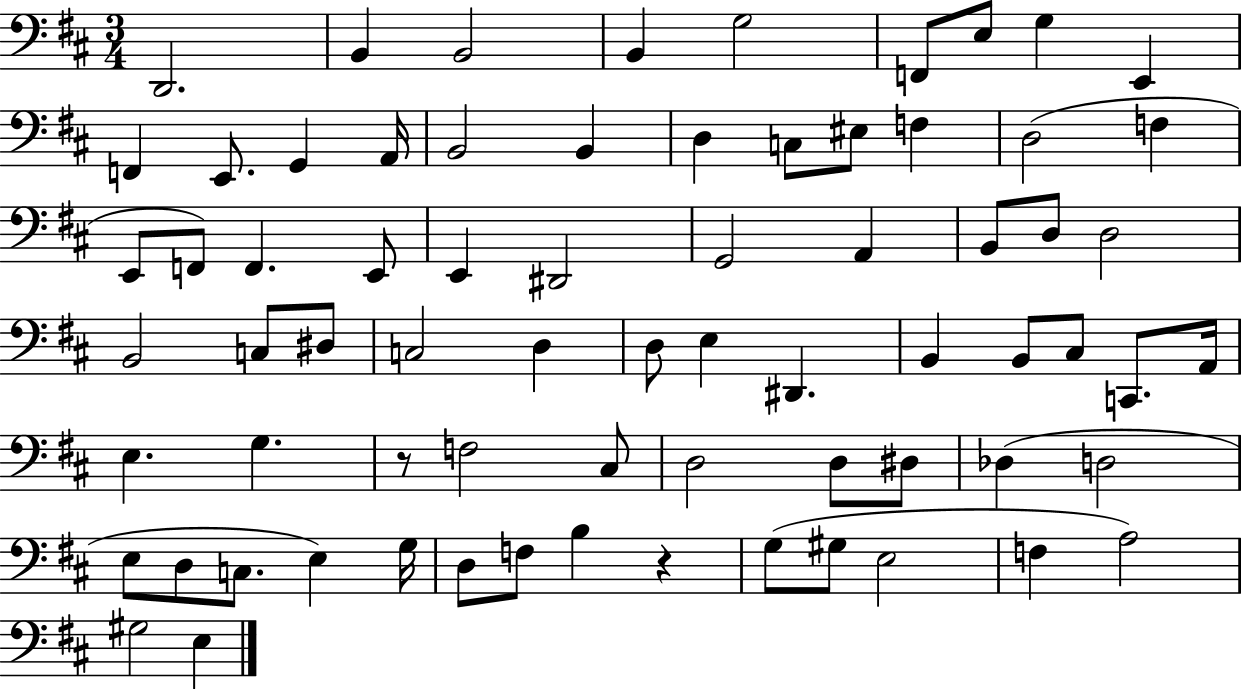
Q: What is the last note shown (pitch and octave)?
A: E3